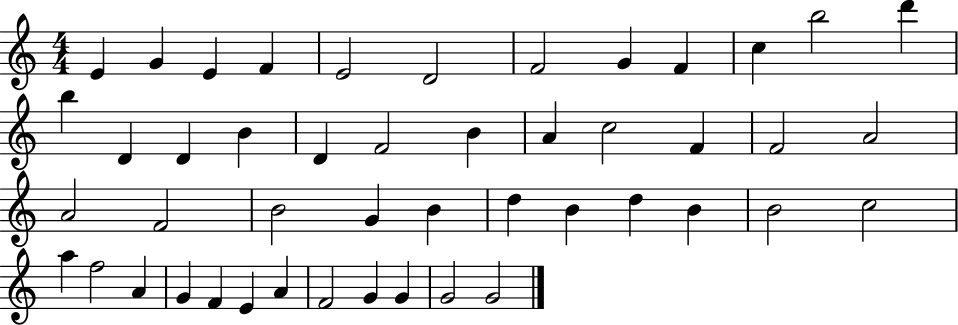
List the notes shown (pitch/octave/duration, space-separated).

E4/q G4/q E4/q F4/q E4/h D4/h F4/h G4/q F4/q C5/q B5/h D6/q B5/q D4/q D4/q B4/q D4/q F4/h B4/q A4/q C5/h F4/q F4/h A4/h A4/h F4/h B4/h G4/q B4/q D5/q B4/q D5/q B4/q B4/h C5/h A5/q F5/h A4/q G4/q F4/q E4/q A4/q F4/h G4/q G4/q G4/h G4/h